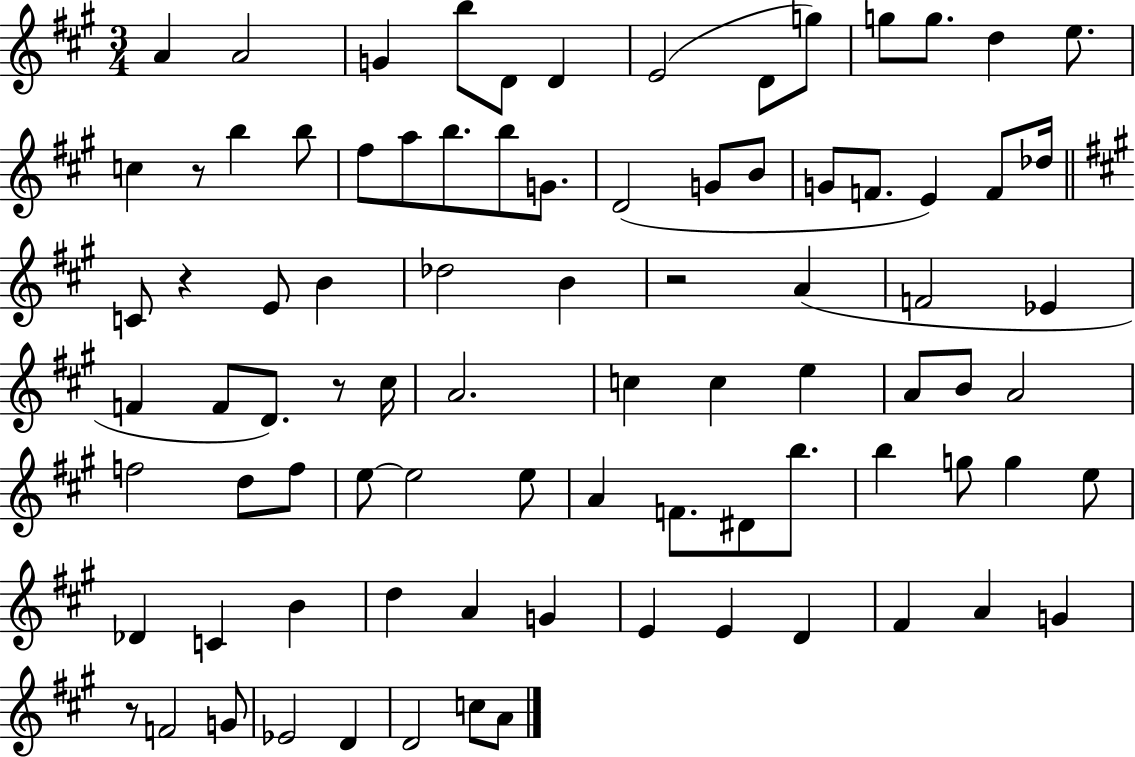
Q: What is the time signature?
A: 3/4